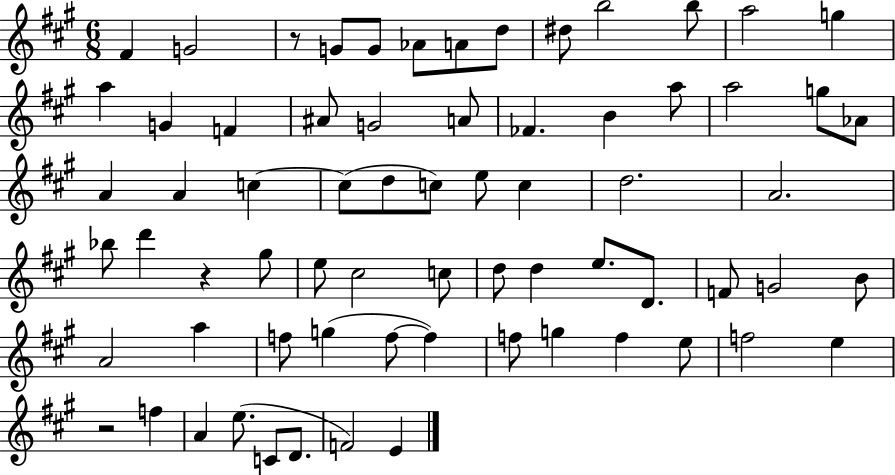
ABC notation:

X:1
T:
M:6/8
L:1/8
K:A
F2 =G4 | z =G =G _A =A d | ^d b4 b | a4 =g2 |
a2 =G2 =F2 | ^A =G4 =A | _F3 B2 a | a4 =g _A |
A2 A2 =c2- | (=c d =c) e =c2 | d6 | A6 |
_b d'2 z2 g | e c4 =c | d d2 e3/2 D3/2 | =F =G4 B |
A4 a2 | =f (=g2 =f- =f2) | =f =g2 =f2 e | =f4 e2 |
z4 =f2 | A2 (e3/2 =C D3/2 | =F4) E2 |]